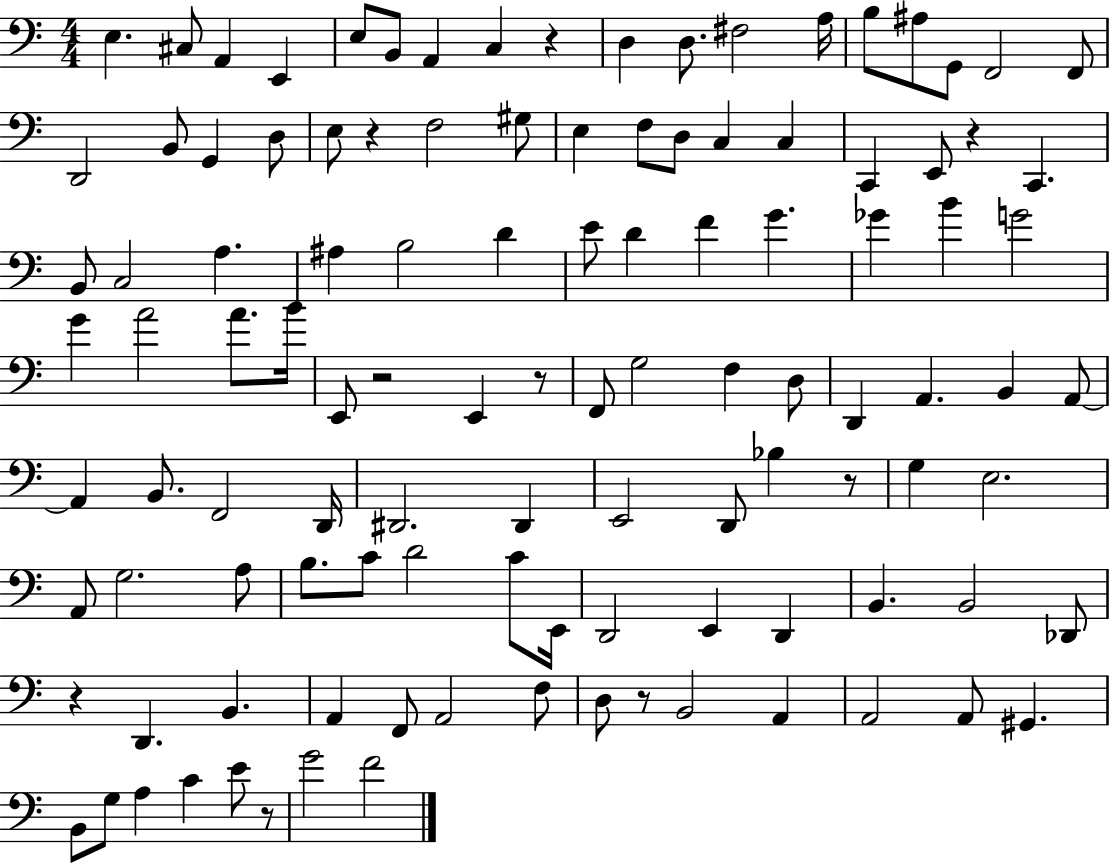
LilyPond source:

{
  \clef bass
  \numericTimeSignature
  \time 4/4
  \key c \major
  e4. cis8 a,4 e,4 | e8 b,8 a,4 c4 r4 | d4 d8. fis2 a16 | b8 ais8 g,8 f,2 f,8 | \break d,2 b,8 g,4 d8 | e8 r4 f2 gis8 | e4 f8 d8 c4 c4 | c,4 e,8 r4 c,4. | \break b,8 c2 a4. | ais4 b2 d'4 | e'8 d'4 f'4 g'4. | ges'4 b'4 g'2 | \break g'4 a'2 a'8. b'16 | e,8 r2 e,4 r8 | f,8 g2 f4 d8 | d,4 a,4. b,4 a,8~ | \break a,4 b,8. f,2 d,16 | dis,2. dis,4 | e,2 d,8 bes4 r8 | g4 e2. | \break a,8 g2. a8 | b8. c'8 d'2 c'8 e,16 | d,2 e,4 d,4 | b,4. b,2 des,8 | \break r4 d,4. b,4. | a,4 f,8 a,2 f8 | d8 r8 b,2 a,4 | a,2 a,8 gis,4. | \break b,8 g8 a4 c'4 e'8 r8 | g'2 f'2 | \bar "|."
}